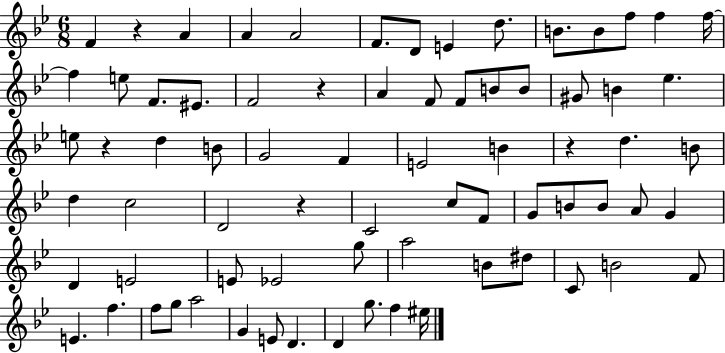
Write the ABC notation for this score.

X:1
T:
M:6/8
L:1/8
K:Bb
F2 z2 A2 | A2 A4 | F3/2 D =E2 d3/2 | =B3/2 =B f f2 f/2- |
f2 =e F3/2 ^E3/2 | F4 z2 | A2 F F =B =B | ^G =B2 e3 |
=e z2 d2 =B | G4 F2 | =E4 =B2 | z2 d3 =B |
d2 c4 | D4 z2 | C4 c F | G =B =B A G2 |
D2 =E4 | =E _E4 g | a4 =B ^d | C =B4 F |
=E3 f3 | f g a4 | G2 =E D3 | D2 g3/2 f2 ^e/2 |]